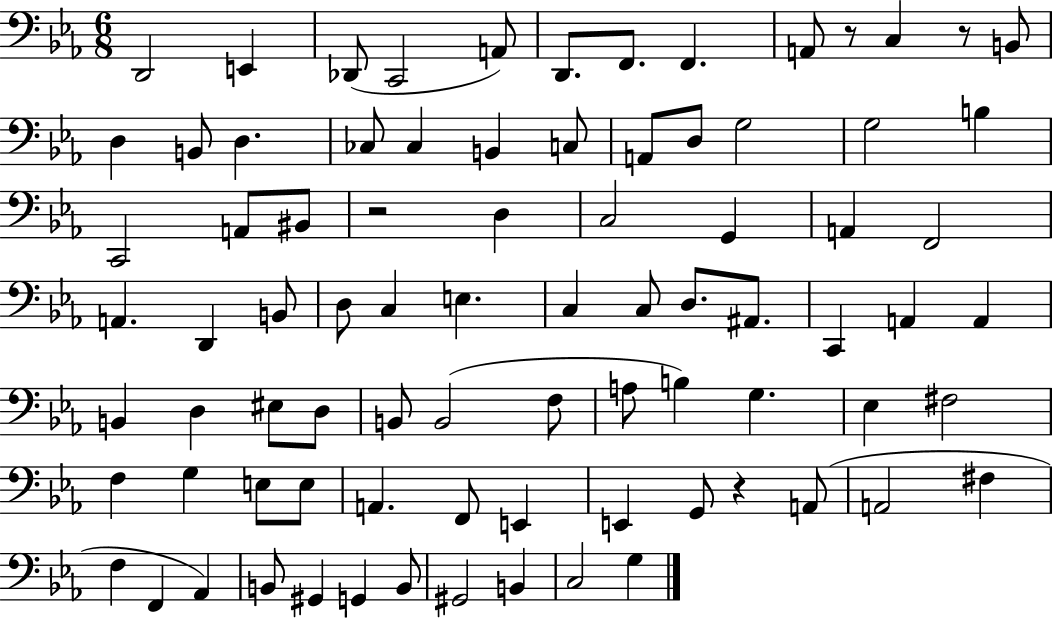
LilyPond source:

{
  \clef bass
  \numericTimeSignature
  \time 6/8
  \key ees \major
  d,2 e,4 | des,8( c,2 a,8) | d,8. f,8. f,4. | a,8 r8 c4 r8 b,8 | \break d4 b,8 d4. | ces8 ces4 b,4 c8 | a,8 d8 g2 | g2 b4 | \break c,2 a,8 bis,8 | r2 d4 | c2 g,4 | a,4 f,2 | \break a,4. d,4 b,8 | d8 c4 e4. | c4 c8 d8. ais,8. | c,4 a,4 a,4 | \break b,4 d4 eis8 d8 | b,8 b,2( f8 | a8 b4) g4. | ees4 fis2 | \break f4 g4 e8 e8 | a,4. f,8 e,4 | e,4 g,8 r4 a,8( | a,2 fis4 | \break f4 f,4 aes,4) | b,8 gis,4 g,4 b,8 | gis,2 b,4 | c2 g4 | \break \bar "|."
}